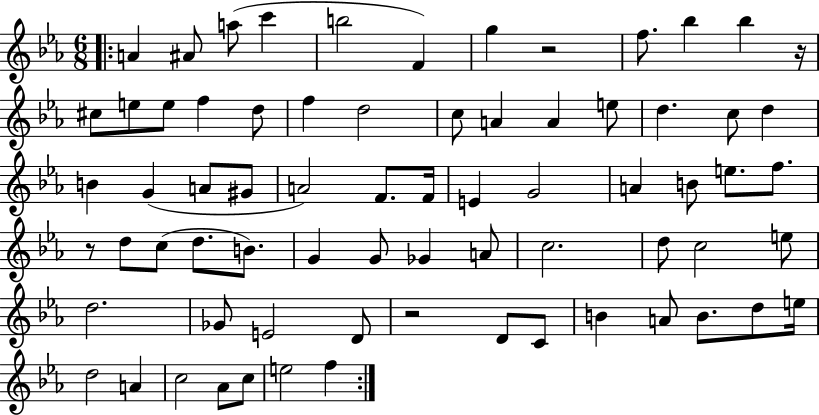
A4/q A#4/e A5/e C6/q B5/h F4/q G5/q R/h F5/e. Bb5/q Bb5/q R/s C#5/e E5/e E5/e F5/q D5/e F5/q D5/h C5/e A4/q A4/q E5/e D5/q. C5/e D5/q B4/q G4/q A4/e G#4/e A4/h F4/e. F4/s E4/q G4/h A4/q B4/e E5/e. F5/e. R/e D5/e C5/e D5/e. B4/e. G4/q G4/e Gb4/q A4/e C5/h. D5/e C5/h E5/e D5/h. Gb4/e E4/h D4/e R/h D4/e C4/e B4/q A4/e B4/e. D5/e E5/s D5/h A4/q C5/h Ab4/e C5/e E5/h F5/q